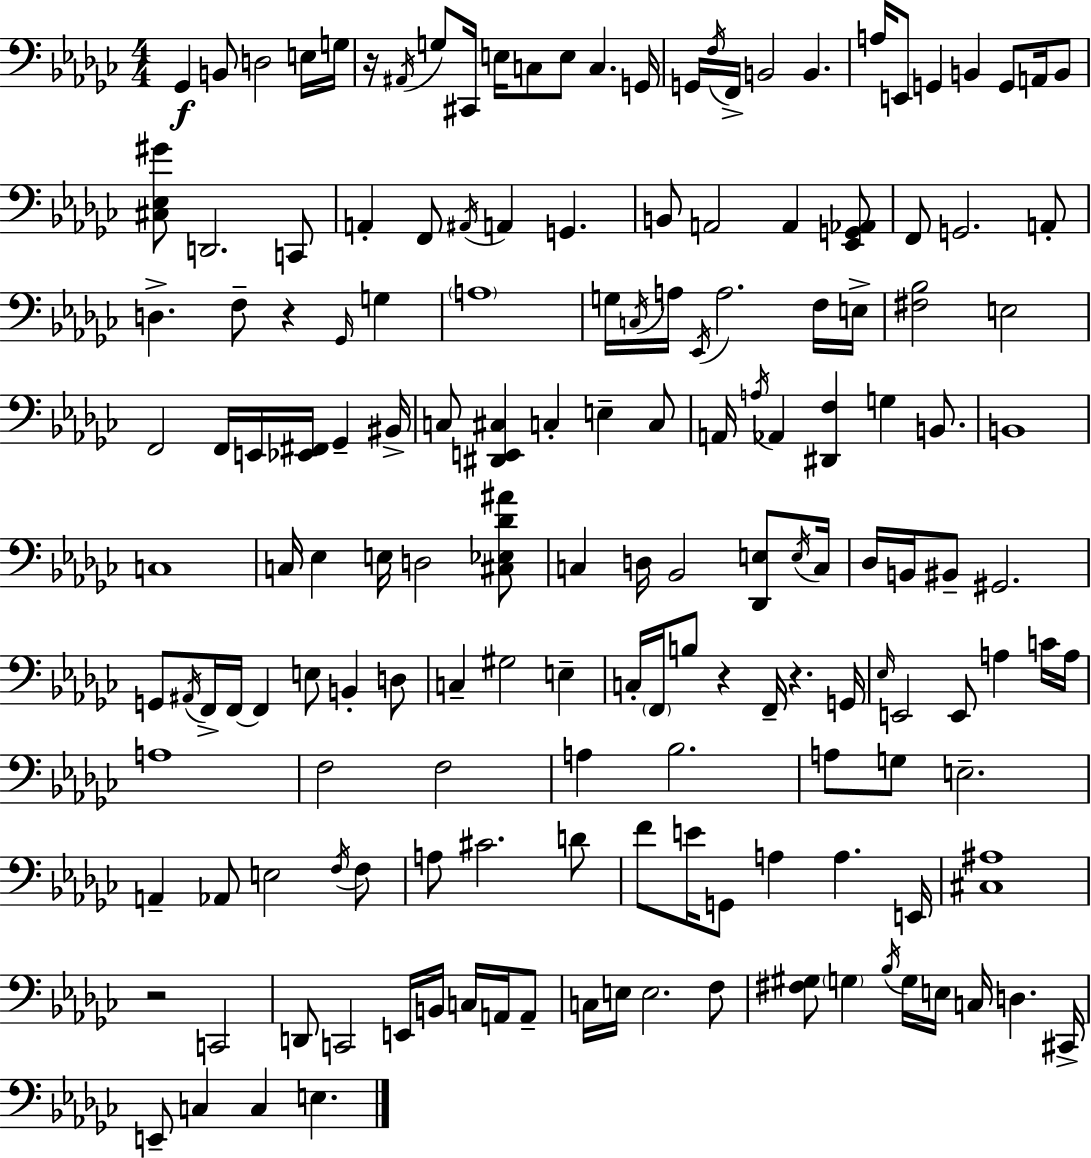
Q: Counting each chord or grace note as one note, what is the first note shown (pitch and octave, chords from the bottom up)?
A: Gb2